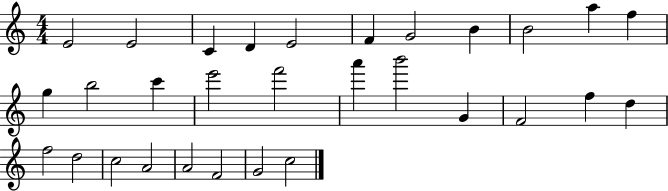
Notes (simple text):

E4/h E4/h C4/q D4/q E4/h F4/q G4/h B4/q B4/h A5/q F5/q G5/q B5/h C6/q E6/h F6/h A6/q B6/h G4/q F4/h F5/q D5/q F5/h D5/h C5/h A4/h A4/h F4/h G4/h C5/h